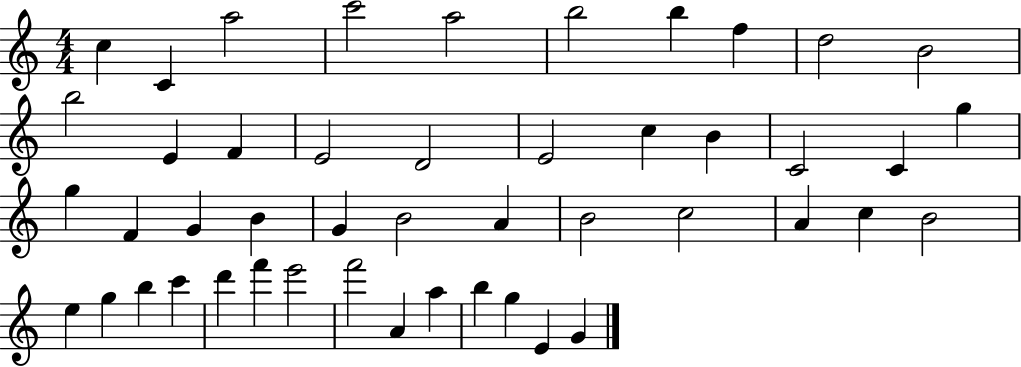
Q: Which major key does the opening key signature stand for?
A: C major